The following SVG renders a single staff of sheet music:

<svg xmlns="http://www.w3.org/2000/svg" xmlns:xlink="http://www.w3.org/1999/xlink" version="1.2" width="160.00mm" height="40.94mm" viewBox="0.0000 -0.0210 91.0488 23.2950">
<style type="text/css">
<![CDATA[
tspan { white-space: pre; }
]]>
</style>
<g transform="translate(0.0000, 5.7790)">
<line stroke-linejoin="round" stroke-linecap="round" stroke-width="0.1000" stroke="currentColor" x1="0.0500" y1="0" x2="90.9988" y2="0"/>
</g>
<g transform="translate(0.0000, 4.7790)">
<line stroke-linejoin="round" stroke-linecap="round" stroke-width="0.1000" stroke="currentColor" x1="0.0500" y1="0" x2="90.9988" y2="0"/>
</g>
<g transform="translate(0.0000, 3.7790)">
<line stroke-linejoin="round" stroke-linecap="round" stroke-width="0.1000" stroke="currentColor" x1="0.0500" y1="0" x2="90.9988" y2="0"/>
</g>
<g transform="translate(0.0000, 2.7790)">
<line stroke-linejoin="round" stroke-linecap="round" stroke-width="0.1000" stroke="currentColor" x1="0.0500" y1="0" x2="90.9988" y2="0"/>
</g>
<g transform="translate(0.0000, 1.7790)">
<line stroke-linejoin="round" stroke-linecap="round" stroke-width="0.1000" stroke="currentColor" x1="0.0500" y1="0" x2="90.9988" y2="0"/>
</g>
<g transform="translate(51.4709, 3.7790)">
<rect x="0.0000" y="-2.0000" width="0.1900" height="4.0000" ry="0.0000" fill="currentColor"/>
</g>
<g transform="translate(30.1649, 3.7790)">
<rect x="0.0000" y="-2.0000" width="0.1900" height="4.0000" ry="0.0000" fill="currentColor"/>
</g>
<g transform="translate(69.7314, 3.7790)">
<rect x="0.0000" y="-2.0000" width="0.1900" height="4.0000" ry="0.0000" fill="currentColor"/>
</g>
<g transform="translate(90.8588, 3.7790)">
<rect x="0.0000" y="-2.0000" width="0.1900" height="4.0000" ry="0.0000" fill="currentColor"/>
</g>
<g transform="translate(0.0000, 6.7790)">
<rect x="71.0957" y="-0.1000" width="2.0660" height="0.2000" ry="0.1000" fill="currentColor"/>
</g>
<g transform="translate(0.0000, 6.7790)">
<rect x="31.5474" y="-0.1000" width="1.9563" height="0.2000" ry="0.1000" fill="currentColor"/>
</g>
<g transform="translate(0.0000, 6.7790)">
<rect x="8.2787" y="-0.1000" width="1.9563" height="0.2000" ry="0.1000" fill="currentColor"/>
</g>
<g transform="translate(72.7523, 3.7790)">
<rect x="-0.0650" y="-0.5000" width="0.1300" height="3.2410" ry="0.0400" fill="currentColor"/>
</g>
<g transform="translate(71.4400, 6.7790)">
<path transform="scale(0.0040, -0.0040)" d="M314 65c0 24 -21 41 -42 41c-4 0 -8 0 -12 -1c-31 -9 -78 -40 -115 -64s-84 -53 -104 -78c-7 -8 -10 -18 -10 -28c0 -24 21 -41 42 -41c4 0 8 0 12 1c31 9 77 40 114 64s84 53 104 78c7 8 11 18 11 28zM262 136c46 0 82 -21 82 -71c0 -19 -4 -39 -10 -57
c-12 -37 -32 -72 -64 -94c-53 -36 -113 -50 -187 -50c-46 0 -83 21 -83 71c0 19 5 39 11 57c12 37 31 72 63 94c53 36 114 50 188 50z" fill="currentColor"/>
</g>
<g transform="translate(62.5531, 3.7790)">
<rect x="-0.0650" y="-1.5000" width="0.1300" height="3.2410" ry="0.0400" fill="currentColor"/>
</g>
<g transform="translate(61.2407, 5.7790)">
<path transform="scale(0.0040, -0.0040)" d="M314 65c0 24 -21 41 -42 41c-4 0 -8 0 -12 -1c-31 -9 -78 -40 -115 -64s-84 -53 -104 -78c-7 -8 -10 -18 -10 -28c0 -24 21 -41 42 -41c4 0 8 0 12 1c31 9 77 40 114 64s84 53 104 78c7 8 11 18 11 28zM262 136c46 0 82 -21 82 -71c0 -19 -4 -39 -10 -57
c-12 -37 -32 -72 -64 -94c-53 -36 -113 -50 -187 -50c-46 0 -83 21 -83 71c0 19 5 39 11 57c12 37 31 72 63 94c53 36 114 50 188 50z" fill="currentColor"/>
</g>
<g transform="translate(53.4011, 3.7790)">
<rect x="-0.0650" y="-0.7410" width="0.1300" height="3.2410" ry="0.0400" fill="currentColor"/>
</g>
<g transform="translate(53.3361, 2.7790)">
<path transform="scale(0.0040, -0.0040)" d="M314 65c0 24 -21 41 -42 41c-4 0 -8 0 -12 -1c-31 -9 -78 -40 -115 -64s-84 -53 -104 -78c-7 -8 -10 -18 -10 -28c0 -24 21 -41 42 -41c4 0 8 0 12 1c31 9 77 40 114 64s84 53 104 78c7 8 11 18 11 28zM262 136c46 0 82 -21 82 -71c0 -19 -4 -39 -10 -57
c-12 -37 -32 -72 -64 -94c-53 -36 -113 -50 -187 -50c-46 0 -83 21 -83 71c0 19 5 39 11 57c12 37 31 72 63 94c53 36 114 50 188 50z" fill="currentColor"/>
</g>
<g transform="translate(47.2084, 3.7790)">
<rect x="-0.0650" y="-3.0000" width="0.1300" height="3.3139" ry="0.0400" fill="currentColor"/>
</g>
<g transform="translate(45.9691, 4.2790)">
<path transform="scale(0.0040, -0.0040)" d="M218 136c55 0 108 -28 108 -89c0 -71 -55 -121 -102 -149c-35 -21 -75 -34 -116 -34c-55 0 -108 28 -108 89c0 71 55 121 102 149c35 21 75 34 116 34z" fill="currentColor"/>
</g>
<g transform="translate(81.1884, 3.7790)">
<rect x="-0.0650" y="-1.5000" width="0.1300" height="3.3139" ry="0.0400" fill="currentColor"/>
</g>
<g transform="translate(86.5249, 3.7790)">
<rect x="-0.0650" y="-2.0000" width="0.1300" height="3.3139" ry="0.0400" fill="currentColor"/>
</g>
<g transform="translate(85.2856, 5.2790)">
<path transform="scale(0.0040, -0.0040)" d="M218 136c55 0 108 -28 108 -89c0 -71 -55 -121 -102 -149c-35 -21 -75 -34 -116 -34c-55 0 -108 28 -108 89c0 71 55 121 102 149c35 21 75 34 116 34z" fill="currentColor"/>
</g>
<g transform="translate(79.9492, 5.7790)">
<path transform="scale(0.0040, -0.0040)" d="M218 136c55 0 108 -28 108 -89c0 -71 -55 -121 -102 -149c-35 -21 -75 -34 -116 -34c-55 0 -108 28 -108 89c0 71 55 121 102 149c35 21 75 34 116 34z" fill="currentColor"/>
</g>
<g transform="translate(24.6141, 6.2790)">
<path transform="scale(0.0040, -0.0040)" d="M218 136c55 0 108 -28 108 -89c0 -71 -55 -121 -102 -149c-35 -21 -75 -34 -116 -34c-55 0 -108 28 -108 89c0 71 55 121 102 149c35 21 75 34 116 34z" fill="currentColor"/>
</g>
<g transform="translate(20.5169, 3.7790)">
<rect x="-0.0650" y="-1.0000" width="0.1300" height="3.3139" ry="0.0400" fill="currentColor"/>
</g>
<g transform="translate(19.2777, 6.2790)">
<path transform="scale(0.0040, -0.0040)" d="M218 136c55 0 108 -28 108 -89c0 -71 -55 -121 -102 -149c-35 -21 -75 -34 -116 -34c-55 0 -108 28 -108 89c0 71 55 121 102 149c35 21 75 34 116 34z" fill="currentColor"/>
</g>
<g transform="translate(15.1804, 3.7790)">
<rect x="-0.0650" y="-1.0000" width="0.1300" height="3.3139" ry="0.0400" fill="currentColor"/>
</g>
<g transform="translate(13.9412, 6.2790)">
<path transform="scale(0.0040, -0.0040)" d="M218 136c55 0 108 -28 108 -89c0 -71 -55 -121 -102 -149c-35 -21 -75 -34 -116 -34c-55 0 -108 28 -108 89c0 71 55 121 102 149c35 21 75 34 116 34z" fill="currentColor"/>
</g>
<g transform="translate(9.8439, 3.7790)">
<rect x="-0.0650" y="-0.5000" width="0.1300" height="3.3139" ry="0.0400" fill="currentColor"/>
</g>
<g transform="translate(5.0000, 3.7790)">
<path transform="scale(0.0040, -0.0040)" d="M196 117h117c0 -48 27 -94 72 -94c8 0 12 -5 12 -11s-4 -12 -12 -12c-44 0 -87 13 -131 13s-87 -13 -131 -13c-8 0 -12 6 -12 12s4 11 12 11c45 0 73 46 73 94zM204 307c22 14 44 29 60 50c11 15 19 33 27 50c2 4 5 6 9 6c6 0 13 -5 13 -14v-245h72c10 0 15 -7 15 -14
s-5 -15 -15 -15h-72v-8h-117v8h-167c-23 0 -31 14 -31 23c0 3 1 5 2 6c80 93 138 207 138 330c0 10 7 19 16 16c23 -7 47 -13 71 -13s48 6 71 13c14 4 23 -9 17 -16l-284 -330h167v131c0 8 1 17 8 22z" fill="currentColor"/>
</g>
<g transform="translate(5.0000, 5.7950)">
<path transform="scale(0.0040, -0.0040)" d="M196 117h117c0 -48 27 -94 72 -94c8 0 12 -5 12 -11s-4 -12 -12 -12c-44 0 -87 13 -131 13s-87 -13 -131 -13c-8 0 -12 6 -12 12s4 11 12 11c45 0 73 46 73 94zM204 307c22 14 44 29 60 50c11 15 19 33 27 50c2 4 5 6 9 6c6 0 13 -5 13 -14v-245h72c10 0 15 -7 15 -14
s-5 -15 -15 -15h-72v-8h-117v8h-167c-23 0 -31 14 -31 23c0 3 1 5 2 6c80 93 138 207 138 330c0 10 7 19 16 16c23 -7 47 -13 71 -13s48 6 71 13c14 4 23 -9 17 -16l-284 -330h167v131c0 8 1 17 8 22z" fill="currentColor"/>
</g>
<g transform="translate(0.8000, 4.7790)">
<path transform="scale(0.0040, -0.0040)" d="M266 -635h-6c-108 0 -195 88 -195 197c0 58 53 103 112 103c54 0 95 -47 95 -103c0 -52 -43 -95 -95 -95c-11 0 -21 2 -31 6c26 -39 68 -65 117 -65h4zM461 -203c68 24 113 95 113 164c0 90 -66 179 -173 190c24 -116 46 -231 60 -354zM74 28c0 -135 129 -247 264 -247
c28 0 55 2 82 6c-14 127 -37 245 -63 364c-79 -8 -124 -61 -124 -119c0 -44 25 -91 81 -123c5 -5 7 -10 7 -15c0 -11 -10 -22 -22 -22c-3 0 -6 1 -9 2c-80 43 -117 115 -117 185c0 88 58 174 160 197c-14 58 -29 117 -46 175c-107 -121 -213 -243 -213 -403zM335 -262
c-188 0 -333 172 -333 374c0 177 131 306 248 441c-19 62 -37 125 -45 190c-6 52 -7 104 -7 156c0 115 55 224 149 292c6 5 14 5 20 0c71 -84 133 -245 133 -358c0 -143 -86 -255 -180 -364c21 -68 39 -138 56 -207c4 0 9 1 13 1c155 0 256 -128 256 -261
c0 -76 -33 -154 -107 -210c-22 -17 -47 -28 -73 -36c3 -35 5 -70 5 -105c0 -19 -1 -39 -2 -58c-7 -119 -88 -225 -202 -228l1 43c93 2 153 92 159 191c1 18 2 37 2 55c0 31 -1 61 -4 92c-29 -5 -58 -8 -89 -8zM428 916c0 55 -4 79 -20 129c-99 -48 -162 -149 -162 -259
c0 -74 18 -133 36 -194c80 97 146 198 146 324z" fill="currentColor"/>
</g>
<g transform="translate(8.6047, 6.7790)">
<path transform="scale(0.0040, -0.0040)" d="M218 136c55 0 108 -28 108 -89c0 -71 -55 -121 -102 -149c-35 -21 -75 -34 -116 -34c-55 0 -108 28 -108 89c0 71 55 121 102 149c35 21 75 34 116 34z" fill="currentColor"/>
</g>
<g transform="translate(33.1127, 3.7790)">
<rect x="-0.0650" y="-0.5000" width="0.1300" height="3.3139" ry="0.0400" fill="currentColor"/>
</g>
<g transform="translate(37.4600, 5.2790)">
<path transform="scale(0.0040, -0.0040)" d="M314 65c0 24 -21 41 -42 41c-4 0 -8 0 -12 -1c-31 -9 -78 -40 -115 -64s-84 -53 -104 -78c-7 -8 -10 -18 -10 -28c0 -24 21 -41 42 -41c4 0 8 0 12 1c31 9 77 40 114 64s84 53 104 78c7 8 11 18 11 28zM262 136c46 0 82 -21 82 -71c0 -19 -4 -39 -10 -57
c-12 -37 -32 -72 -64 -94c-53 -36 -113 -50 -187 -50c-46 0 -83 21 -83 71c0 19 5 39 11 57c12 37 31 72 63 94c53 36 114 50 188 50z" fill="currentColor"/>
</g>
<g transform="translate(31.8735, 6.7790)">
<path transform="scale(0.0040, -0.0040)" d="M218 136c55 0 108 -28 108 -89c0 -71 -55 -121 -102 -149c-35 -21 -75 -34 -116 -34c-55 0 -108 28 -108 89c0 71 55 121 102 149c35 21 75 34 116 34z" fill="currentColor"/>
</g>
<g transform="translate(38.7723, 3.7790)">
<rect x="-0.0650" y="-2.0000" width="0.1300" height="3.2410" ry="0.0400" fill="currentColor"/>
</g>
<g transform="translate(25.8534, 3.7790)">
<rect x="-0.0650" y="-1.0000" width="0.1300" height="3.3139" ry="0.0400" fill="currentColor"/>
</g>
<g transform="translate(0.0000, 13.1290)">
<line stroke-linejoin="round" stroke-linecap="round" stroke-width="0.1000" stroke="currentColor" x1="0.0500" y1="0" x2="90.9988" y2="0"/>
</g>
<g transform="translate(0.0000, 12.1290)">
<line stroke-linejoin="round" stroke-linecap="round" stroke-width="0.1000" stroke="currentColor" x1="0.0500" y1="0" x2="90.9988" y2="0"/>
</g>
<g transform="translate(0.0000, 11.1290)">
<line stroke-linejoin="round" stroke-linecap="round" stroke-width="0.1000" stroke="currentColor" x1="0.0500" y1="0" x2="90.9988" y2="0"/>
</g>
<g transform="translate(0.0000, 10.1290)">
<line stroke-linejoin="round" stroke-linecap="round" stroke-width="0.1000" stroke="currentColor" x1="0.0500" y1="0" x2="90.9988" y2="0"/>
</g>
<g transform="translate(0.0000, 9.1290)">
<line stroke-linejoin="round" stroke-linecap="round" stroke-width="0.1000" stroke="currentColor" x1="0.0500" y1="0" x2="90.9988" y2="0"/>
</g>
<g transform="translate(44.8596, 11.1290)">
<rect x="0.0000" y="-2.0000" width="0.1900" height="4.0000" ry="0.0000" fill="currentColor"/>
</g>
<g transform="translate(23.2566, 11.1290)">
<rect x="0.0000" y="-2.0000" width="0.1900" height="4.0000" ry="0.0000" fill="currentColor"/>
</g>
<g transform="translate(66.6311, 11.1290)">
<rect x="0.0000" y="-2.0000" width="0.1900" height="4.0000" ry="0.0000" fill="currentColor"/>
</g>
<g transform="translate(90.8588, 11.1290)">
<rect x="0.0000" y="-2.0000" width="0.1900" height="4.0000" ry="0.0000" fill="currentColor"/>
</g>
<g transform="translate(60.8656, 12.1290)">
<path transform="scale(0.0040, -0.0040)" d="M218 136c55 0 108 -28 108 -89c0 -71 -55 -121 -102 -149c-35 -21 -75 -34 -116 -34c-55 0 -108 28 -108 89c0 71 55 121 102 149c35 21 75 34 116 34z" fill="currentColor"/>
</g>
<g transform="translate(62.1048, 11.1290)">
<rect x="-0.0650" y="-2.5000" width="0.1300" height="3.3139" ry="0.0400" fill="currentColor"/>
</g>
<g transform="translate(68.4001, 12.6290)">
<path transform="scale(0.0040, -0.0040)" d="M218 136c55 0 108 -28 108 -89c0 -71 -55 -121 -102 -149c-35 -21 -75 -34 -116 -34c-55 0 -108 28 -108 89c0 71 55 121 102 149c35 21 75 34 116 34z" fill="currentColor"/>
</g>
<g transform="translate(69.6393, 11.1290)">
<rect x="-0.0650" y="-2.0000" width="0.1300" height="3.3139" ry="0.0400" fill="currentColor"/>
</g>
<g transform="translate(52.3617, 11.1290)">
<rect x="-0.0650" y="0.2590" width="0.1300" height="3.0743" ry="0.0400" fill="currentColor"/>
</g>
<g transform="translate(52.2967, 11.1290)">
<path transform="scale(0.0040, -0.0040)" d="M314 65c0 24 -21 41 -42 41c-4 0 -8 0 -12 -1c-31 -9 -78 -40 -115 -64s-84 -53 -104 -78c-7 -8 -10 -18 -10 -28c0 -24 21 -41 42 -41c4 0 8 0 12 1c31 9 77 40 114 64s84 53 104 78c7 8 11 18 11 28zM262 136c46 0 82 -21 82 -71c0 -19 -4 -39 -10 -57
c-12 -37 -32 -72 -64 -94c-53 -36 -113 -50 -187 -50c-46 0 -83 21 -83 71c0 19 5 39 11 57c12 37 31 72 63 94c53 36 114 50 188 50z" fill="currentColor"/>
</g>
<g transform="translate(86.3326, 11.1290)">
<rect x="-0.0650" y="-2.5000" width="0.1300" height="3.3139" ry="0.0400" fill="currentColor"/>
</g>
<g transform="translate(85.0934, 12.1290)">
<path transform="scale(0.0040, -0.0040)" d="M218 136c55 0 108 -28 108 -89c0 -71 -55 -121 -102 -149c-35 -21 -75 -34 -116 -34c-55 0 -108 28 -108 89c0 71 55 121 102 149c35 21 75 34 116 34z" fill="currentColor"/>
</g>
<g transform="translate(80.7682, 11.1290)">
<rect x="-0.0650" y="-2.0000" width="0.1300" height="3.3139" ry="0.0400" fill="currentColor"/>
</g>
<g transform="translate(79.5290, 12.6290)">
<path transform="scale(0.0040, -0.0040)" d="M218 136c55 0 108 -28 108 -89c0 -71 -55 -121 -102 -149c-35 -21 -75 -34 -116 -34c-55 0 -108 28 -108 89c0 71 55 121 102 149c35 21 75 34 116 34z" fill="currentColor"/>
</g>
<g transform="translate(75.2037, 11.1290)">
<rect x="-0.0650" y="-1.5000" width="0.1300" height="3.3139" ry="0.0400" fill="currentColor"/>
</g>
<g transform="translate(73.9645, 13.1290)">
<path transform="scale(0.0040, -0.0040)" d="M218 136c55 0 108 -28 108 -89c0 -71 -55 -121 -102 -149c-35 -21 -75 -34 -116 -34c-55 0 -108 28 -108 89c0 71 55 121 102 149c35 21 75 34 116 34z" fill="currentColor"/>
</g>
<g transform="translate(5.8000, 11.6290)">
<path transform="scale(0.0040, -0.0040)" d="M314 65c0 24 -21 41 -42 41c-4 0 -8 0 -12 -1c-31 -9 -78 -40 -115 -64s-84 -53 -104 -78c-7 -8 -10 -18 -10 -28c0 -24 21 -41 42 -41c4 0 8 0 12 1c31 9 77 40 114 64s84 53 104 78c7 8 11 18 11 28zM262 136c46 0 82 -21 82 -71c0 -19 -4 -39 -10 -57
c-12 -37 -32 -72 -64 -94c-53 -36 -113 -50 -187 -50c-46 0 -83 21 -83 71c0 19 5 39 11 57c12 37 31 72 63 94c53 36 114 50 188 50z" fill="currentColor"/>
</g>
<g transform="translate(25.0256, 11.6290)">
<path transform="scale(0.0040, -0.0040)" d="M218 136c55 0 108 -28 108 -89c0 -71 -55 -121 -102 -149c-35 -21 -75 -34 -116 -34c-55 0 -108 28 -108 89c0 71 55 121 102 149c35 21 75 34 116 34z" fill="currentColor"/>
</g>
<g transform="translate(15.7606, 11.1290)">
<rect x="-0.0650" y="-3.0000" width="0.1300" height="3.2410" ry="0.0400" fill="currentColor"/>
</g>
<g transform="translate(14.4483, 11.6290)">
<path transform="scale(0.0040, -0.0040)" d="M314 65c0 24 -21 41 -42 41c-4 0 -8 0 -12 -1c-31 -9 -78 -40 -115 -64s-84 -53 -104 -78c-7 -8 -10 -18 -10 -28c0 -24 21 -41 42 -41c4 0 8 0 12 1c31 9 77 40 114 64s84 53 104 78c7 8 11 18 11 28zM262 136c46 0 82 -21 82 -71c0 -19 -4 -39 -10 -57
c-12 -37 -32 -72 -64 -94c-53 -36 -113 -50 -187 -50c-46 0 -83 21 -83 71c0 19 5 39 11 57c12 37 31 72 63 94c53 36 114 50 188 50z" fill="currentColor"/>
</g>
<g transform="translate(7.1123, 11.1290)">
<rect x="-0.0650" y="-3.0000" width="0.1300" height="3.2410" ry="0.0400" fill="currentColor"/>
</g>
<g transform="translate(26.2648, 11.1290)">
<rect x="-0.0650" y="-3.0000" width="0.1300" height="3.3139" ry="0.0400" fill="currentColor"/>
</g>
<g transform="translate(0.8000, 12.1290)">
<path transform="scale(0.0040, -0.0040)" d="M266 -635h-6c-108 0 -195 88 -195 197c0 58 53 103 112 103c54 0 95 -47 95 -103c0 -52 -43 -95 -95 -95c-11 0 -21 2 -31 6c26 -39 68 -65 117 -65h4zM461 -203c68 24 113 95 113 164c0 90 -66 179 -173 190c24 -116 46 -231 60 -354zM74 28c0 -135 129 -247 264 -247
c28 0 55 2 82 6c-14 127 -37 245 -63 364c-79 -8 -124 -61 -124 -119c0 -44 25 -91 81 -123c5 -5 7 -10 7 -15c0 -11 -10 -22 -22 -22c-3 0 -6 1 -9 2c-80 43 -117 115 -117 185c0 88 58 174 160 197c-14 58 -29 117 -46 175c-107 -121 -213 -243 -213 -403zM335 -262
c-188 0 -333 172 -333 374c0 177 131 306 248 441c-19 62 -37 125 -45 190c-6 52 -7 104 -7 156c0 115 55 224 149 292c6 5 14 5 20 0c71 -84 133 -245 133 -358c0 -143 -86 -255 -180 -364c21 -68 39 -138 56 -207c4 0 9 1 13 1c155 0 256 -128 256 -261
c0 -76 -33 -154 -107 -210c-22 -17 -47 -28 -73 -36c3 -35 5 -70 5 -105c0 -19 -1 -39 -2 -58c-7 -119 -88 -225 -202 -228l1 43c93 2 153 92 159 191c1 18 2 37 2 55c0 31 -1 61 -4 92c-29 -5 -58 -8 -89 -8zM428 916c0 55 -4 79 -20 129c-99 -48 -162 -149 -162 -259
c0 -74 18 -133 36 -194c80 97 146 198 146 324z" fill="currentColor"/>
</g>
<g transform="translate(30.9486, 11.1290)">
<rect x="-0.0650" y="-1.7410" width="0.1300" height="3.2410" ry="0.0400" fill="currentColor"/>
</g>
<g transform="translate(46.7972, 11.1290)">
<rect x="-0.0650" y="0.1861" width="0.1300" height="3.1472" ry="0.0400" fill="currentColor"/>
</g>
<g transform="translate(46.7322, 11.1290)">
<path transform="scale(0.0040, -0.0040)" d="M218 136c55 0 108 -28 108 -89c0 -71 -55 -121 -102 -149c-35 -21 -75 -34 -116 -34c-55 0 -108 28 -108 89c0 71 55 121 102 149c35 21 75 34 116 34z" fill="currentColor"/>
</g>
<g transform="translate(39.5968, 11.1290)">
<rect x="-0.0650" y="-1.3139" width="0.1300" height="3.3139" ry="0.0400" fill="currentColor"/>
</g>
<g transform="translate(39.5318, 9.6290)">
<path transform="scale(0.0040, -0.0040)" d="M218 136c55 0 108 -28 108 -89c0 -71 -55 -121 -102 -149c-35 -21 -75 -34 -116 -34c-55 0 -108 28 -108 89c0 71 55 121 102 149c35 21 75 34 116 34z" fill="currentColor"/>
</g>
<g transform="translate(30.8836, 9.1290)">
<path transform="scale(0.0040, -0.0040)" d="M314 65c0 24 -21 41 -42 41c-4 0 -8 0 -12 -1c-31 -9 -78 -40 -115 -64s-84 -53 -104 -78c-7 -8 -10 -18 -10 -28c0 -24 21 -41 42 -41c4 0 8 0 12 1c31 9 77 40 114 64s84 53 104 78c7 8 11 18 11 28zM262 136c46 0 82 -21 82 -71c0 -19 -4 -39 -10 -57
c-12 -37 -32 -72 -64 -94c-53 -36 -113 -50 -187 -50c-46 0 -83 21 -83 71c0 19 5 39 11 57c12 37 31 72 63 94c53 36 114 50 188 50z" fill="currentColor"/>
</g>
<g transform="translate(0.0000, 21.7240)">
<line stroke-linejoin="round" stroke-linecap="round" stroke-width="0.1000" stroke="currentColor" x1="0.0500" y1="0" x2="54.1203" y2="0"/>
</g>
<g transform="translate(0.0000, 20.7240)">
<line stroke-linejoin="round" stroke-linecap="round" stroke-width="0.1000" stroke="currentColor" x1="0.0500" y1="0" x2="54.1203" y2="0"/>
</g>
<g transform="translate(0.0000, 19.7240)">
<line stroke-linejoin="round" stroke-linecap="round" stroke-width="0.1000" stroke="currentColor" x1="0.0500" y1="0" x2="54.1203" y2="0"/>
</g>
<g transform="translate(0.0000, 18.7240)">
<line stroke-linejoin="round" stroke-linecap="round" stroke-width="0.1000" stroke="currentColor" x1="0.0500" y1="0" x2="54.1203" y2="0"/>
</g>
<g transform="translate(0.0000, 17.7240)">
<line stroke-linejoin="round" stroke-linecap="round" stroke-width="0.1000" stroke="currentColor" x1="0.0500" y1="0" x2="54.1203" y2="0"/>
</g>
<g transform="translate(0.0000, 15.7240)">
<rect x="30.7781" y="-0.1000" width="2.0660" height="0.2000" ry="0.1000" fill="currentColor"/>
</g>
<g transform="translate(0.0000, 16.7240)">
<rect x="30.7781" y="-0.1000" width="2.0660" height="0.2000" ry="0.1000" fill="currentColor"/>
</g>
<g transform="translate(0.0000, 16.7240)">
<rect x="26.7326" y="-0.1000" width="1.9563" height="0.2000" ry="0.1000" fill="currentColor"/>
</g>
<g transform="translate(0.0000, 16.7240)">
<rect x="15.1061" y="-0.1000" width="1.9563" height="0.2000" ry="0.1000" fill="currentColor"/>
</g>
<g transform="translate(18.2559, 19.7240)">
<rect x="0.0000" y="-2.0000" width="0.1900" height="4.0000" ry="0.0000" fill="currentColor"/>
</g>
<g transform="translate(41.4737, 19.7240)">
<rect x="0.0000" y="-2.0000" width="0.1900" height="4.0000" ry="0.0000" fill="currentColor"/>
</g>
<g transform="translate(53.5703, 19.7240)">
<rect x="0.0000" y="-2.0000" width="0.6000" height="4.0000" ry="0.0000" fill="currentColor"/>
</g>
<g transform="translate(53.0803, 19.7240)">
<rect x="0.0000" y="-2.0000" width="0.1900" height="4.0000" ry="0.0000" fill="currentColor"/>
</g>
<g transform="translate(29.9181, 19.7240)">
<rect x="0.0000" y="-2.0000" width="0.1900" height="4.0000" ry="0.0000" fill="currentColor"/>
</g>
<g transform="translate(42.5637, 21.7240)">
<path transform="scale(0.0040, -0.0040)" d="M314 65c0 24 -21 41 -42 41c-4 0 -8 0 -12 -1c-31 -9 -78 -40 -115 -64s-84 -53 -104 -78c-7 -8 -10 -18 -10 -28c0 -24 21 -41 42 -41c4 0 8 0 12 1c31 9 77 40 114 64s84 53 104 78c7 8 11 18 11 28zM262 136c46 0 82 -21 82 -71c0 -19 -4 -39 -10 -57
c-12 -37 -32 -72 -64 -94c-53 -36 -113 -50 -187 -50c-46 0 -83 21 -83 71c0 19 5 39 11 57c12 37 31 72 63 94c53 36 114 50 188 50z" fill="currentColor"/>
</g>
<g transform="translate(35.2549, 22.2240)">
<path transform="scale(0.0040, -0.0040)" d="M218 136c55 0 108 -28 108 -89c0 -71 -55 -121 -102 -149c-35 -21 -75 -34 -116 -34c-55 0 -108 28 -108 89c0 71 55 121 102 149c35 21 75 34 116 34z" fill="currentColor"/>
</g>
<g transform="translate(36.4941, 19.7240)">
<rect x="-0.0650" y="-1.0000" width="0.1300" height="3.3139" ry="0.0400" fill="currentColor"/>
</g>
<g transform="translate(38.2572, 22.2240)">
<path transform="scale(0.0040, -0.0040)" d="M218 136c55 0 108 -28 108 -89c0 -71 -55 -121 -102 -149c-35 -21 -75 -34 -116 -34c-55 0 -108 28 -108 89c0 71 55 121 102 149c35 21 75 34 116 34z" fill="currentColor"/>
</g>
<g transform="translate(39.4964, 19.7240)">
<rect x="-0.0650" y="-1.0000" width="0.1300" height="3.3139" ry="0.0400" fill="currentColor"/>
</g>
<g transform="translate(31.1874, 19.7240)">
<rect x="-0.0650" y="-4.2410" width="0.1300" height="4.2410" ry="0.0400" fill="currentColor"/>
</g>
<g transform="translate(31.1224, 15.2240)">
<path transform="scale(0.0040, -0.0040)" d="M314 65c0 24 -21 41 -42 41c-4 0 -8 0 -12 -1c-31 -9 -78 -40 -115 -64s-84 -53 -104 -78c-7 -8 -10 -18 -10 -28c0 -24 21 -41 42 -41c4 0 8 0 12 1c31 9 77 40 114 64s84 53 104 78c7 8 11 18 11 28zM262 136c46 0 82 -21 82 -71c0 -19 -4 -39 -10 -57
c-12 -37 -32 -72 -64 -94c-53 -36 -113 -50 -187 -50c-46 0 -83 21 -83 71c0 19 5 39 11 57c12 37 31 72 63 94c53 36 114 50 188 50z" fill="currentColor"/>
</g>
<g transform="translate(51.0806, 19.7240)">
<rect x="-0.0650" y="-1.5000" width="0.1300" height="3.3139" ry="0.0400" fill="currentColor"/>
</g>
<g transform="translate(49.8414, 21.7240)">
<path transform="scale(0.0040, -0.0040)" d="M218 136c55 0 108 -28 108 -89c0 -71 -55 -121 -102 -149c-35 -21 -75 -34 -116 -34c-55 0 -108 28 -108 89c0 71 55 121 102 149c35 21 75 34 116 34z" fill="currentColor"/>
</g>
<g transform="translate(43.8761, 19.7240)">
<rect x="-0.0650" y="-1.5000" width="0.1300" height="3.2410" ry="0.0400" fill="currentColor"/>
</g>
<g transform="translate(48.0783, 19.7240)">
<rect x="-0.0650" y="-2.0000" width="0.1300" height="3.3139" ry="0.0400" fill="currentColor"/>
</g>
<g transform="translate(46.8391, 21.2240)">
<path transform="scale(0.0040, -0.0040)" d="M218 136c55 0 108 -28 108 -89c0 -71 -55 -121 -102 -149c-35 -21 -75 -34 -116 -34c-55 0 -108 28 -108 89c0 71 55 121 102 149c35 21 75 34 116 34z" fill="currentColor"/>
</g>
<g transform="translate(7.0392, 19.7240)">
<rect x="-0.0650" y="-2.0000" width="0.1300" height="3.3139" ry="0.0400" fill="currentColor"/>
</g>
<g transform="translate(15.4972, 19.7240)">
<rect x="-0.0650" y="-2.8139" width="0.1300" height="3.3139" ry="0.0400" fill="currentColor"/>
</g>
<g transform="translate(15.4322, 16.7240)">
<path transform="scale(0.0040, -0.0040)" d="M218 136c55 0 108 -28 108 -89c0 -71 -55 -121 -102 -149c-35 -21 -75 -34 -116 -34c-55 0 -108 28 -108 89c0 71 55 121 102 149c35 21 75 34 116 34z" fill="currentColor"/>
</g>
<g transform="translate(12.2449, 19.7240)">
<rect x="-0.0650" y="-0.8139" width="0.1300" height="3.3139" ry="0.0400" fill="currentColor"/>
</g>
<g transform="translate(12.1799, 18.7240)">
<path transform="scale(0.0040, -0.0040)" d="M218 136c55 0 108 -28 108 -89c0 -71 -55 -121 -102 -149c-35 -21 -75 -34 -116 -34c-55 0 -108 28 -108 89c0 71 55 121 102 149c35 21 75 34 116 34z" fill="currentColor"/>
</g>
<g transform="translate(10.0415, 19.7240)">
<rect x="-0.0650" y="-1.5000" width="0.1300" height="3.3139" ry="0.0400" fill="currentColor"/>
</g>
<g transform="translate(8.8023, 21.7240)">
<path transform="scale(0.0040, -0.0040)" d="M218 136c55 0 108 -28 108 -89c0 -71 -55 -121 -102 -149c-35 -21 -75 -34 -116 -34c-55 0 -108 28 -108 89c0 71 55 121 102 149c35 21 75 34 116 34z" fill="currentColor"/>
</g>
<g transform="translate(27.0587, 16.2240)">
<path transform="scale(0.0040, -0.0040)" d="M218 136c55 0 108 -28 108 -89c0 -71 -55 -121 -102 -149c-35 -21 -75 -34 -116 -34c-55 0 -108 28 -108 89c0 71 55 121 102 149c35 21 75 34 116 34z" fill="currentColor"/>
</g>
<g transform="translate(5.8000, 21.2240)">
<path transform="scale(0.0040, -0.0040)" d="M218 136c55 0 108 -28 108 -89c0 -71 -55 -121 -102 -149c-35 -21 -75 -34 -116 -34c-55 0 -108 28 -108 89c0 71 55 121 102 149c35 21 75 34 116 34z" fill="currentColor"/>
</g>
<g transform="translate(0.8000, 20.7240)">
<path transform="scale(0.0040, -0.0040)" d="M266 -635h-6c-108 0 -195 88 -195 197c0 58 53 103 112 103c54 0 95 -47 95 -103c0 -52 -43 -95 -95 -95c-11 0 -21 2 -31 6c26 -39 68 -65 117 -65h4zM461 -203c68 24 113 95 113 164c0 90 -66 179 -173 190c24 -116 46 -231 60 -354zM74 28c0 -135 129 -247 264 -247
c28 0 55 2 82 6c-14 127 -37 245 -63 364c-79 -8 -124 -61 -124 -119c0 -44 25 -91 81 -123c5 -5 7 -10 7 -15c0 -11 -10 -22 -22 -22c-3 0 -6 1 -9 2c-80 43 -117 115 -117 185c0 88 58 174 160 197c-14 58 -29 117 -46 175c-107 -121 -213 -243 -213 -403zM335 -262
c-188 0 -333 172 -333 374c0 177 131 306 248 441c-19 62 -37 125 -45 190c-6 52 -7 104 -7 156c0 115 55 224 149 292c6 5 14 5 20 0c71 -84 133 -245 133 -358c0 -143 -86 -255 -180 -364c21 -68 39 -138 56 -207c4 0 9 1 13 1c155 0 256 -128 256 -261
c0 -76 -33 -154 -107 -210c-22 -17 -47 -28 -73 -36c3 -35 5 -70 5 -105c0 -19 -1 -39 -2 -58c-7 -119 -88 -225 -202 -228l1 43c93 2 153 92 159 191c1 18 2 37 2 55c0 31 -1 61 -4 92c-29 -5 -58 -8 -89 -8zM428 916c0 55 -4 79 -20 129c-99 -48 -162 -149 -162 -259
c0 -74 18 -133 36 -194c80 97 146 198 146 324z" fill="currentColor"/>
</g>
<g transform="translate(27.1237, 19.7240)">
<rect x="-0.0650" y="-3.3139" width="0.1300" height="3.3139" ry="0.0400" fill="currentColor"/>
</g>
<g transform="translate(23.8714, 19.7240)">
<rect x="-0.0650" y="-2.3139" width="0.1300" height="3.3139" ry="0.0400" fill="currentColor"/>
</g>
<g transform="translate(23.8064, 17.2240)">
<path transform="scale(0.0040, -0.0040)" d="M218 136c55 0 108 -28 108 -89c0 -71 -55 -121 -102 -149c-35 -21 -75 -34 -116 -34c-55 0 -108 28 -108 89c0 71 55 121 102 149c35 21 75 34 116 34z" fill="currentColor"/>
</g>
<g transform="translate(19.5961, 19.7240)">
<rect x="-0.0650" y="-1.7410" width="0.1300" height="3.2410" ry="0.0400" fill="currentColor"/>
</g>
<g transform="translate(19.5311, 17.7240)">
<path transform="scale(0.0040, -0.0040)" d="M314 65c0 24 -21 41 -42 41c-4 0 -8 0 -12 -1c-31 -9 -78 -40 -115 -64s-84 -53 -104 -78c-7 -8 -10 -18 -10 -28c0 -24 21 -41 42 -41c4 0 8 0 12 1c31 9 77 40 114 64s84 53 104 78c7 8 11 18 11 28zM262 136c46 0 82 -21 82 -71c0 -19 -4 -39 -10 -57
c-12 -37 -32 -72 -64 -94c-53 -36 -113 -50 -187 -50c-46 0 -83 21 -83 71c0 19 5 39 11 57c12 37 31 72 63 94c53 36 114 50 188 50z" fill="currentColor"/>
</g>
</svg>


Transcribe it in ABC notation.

X:1
T:
M:4/4
L:1/8
K:C
C2 D2 D2 D2 | C2 F4 A2 | d4 E4 | C4 E2 F2 |
A4 A4 | A2 f4 e2 | B2 B4 G2 | F2 E2 F2 G2 |
F2 E2 d2 a2 | f4 g2 b2 | d'4 D2 D2 | E4 F2 E2 |]